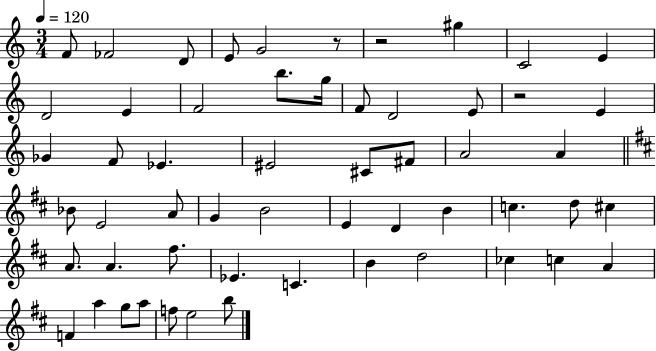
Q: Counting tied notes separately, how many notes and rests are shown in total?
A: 56